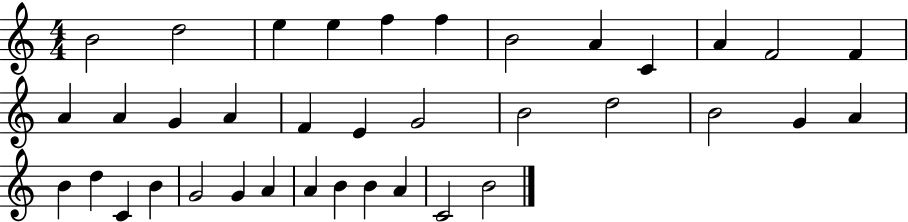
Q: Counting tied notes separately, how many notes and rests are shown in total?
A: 37